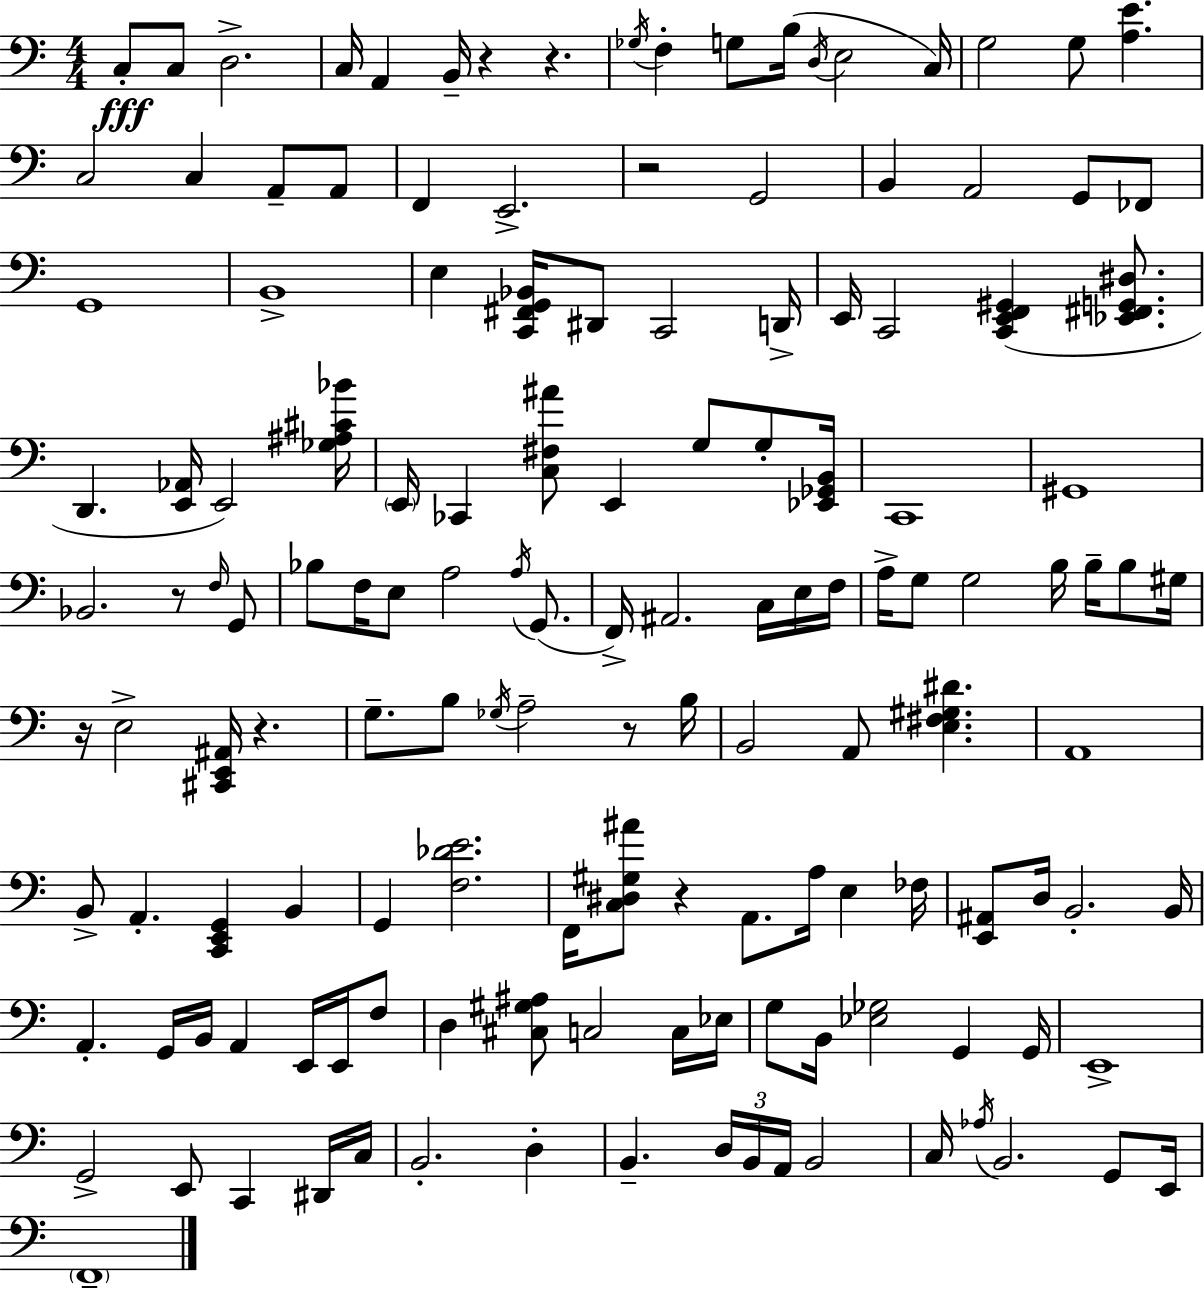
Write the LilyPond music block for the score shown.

{
  \clef bass
  \numericTimeSignature
  \time 4/4
  \key c \major
  c8-.\fff c8 d2.-> | c16 a,4 b,16-- r4 r4. | \acciaccatura { ges16 } f4-. g8 b16( \acciaccatura { d16 } e2 c16) | g2 g8 <a e'>4. | \break c2 c4 a,8-- a,8 | f,4 e,2.-> | r2 g,2 | b,4 a,2 g,8 fes,8 | \break g,1 | b,1-> | e4 <c, fis, g, bes,>16 dis,8 c,2 d,16-> | e,16 c,2 <c, e, f, gis,>4( <ees, fis, g, dis>8. | \break d,4. <e, aes,>16 e,2) <ges ais cis' bes'>16 | \parenthesize e,16 ces,4 <c fis ais'>8 e,4 g8 g8-. <ees, ges, b,>16 | c,1 | gis,1 | \break bes,2. r8 \grace { f16 } g,8 | bes8 f16 e8 a2 \acciaccatura { a16 }( g,8. | f,16->) ais,2. c16 e16 f16 | a16-> g8 g2 b16 b16-- b8 gis16 | \break r16 e2-> <cis, e, ais,>16 r4. | g8.-- b8 \acciaccatura { ges16 } a2-- r8 b16 | b,2 a,8 <e fis gis dis'>4. | a,1 | \break b,8-> a,4.-. <c, e, g,>4 b,4 | g,4 <f des' e'>2. | f,16 <c dis gis ais'>8 r4 a,8. a16 e4 fes16 | <e, ais,>8 d16 b,2.-. b,16 | \break a,4.-. g,16 b,16 a,4 e,16 e,16 f8 | d4 <cis gis ais>8 c2 c16 ees16 | g8 b,16 <ees ges>2 g,4 g,16 | e,1-> | \break g,2-> e,8 c,4 dis,16 c16 | b,2.-. d4-. | b,4.-- \tuplet 3/2 { d16 b,16 a,16 } b,2 | c16 \acciaccatura { aes16 } b,2. g,8 e,16 | \break \parenthesize f,1-- | \bar "|."
}